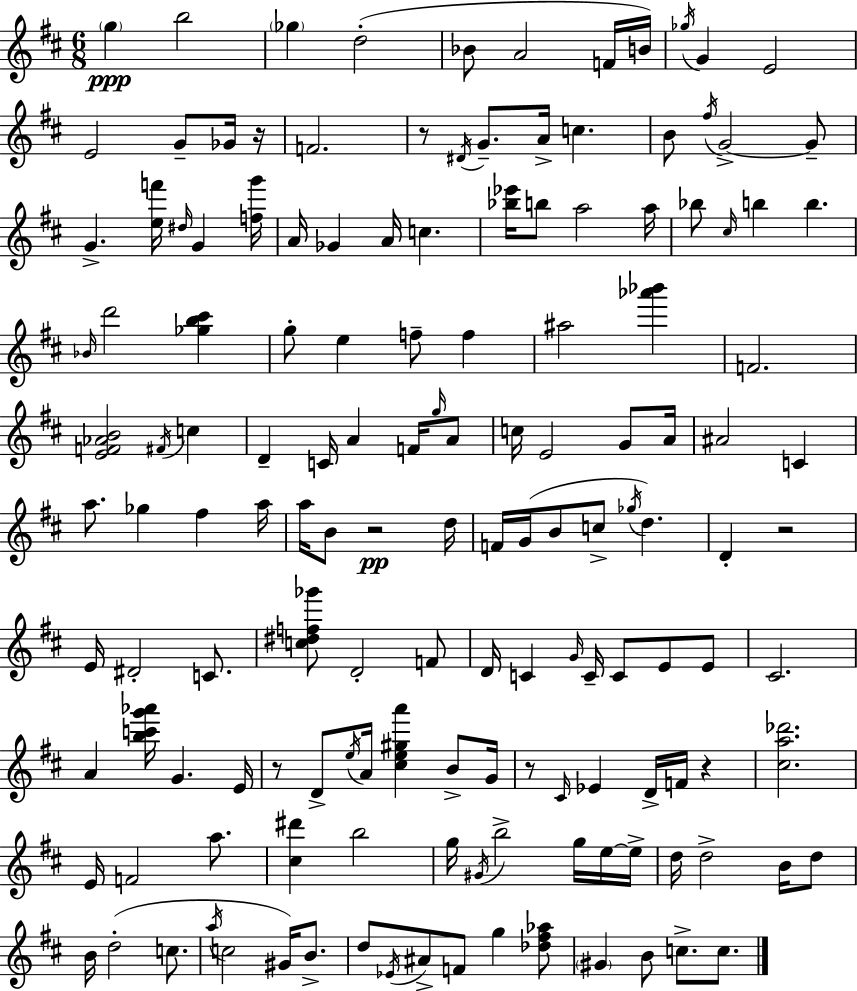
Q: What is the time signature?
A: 6/8